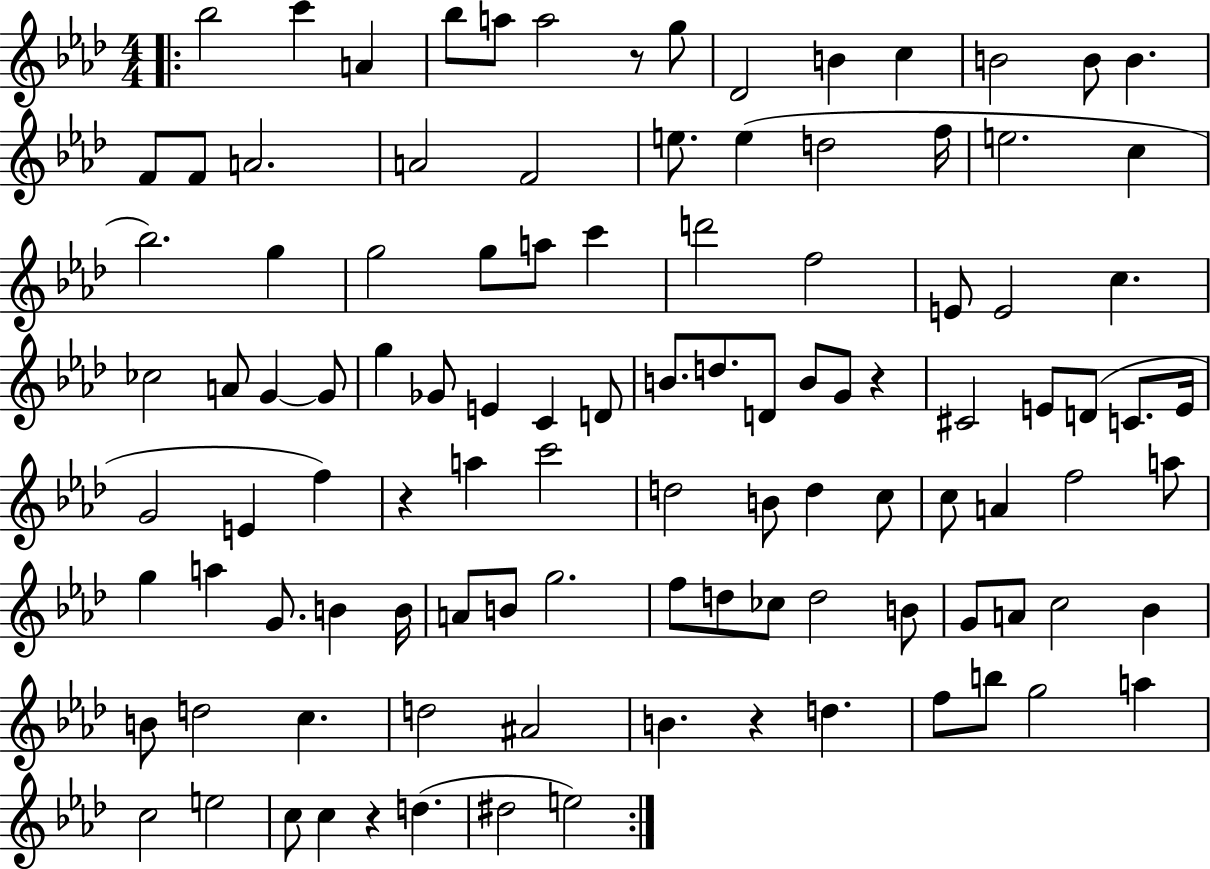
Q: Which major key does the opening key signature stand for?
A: Ab major